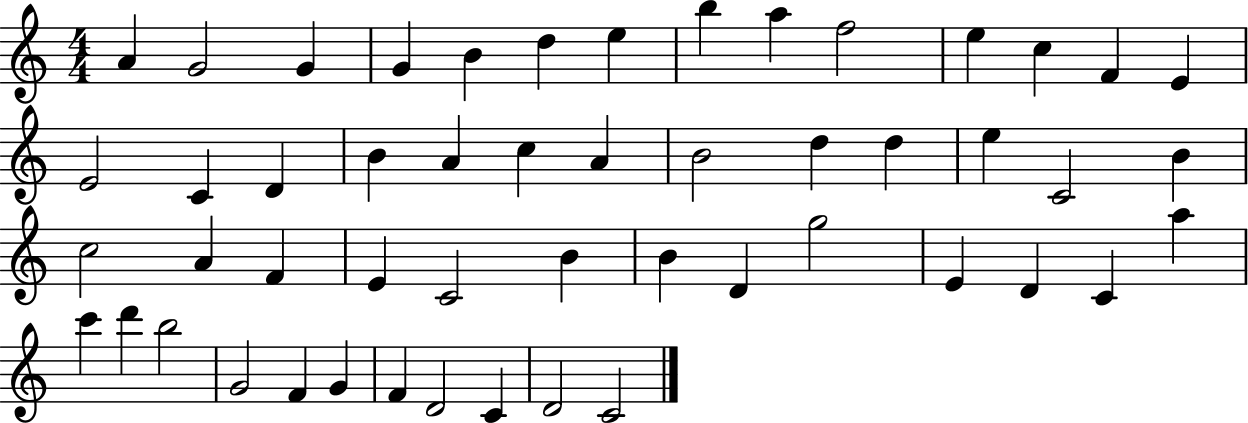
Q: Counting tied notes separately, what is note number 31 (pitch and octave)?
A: E4